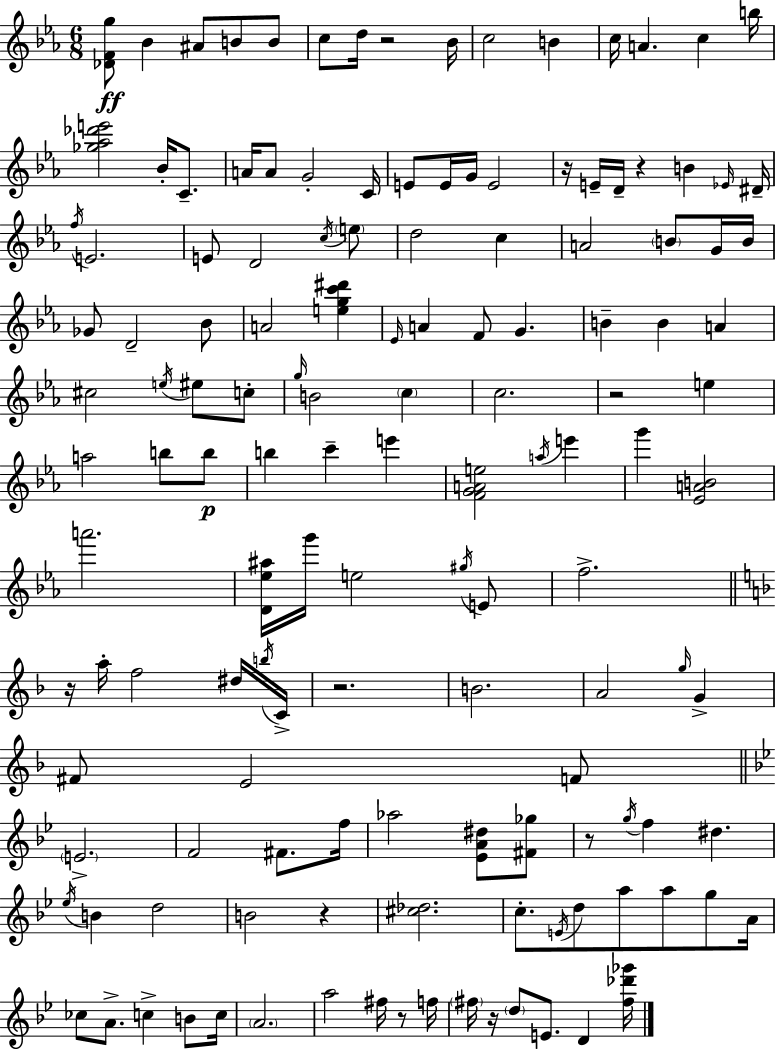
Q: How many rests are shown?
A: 10